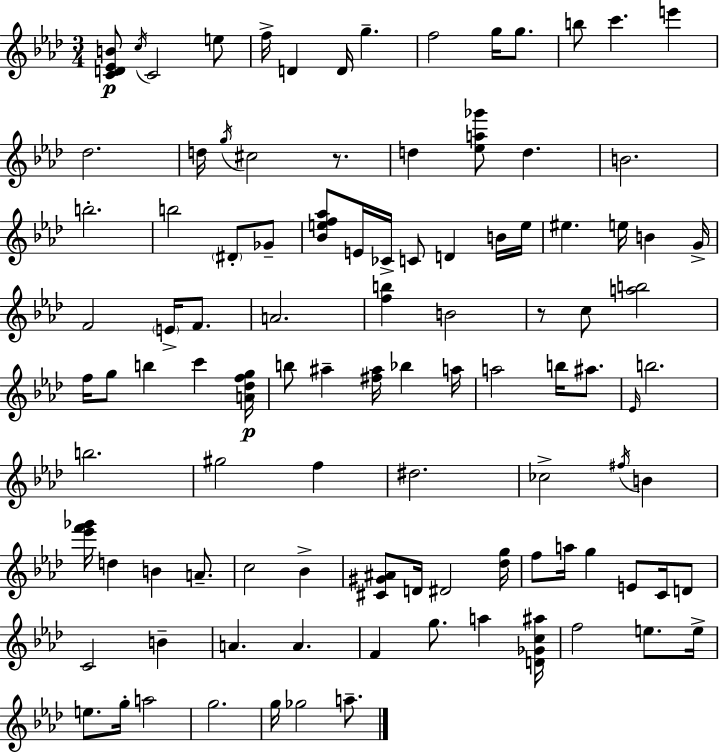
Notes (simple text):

[C4,D4,Eb4,B4]/e {C5/s} C4/h E5/e F5/s D4/q D4/s G5/q. F5/h G5/s G5/e. B5/e C6/q. E6/q Db5/h. D5/s {G5/s} C#5/h R/e. D5/q [Eb5,A5,Gb6]/e D5/q. B4/h. B5/h. B5/h D#4/e Gb4/e [Bb4,E5,F5,Ab5]/e E4/s Cb4/s C4/e D4/q B4/s E5/s E#5/q. E5/s B4/q G4/s F4/h E4/s F4/e. A4/h. [F5,B5]/q B4/h R/e C5/e [A5,B5]/h F5/s G5/e B5/q C6/q [A4,Db5,F5,G5]/s B5/e A#5/q [F#5,A#5]/s Bb5/q A5/s A5/h B5/s A#5/e. {Eb4/s} B5/h. B5/h. G#5/h F5/q D#5/h. Cb5/h {F#5/s} B4/q [Eb6,F6,Gb6]/s D5/q B4/q A4/e. C5/h Bb4/q [C#4,G#4,A#4]/e D4/s D#4/h [Db5,G5]/s F5/e A5/s G5/q E4/e C4/s D4/e C4/h B4/q A4/q. A4/q. F4/q G5/e. A5/q [D4,Gb4,C5,A#5]/s F5/h E5/e. E5/s E5/e. G5/s A5/h G5/h. G5/s Gb5/h A5/e.